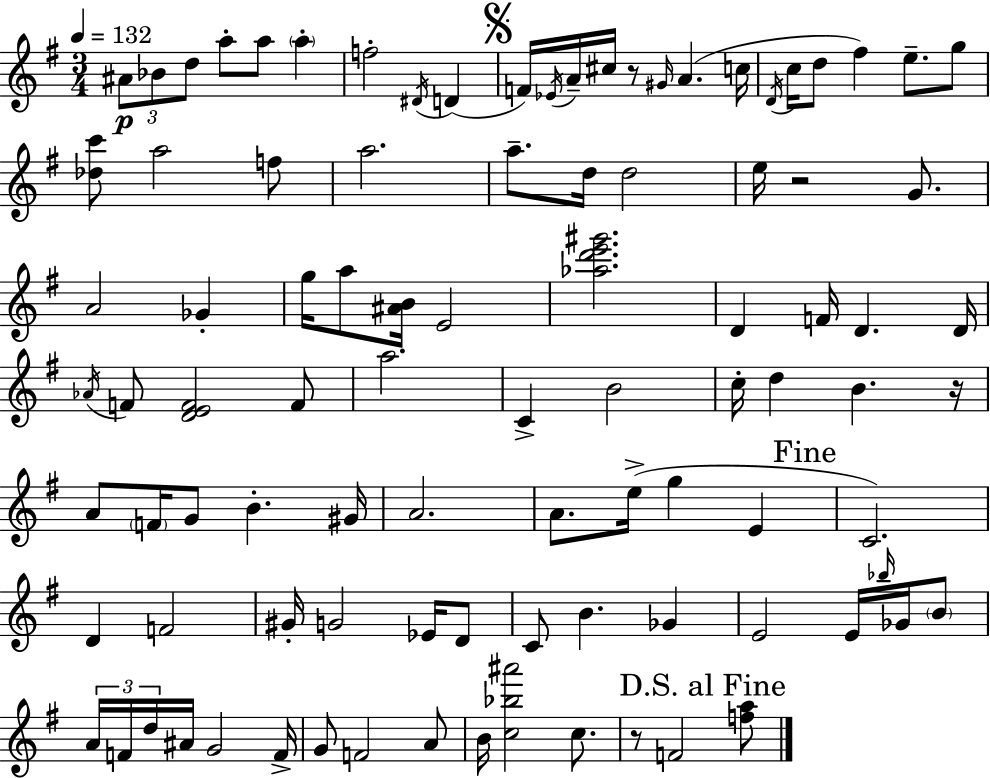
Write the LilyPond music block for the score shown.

{
  \clef treble
  \numericTimeSignature
  \time 3/4
  \key e \minor
  \tempo 4 = 132
  \tuplet 3/2 { ais'8\p bes'8 d''8 } a''8-. a''8 \parenthesize a''4-. | f''2-. \acciaccatura { dis'16 }( d'4 | \mark \markup { \musicglyph "scripts.segno" } f'16) \acciaccatura { ees'16 } a'16-- cis''16 r8 \grace { gis'16 } a'4.( c''16 | \acciaccatura { d'16 } c''16 d''8 fis''4) e''8.-- g''8 | \break <des'' c'''>8 a''2 f''8 | a''2. | a''8.-- d''16 d''2 | e''16 r2 g'8. | \break a'2 ges'4-. | g''16 a''8 <ais' b'>16 e'2 | <aes'' d''' e''' gis'''>2. | d'4 f'16 d'4. d'16 | \break \acciaccatura { aes'16 } f'8 <d' e' f'>2 f'8 | a''2. | c'4-> b'2 | c''16-. d''4 b'4. r16 | \break a'8 \parenthesize f'16 g'8 b'4.-. gis'16 | a'2. | a'8. e''16->( g''4 e'4 | \once \override Score.RehearsalMark.break-visibility = #begin-of-line-invisible \once \override Score.RehearsalMark.self-alignment-X = #RIGHT \mark "Fine" c'2.) | \break d'4 f'2 | gis'16-. g'2 ees'16 d'8 | c'8 b'4. ges'4 | e'2 e'16 \grace { bes''16 } ges'16 \parenthesize b'8 | \break \tuplet 3/2 { a'16 f'16 d''16 } ais'16 g'2 f'16-> | g'8 f'2 a'8 | b'16 <c'' bes'' ais'''>2 c''8. | r8 f'2 <f'' a''>8 | \break \once \override Score.RehearsalMark.break-visibility = #begin-of-line-invisible \once \override Score.RehearsalMark.self-alignment-X = #RIGHT \mark "D.S. al Fine" \bar "|."
}